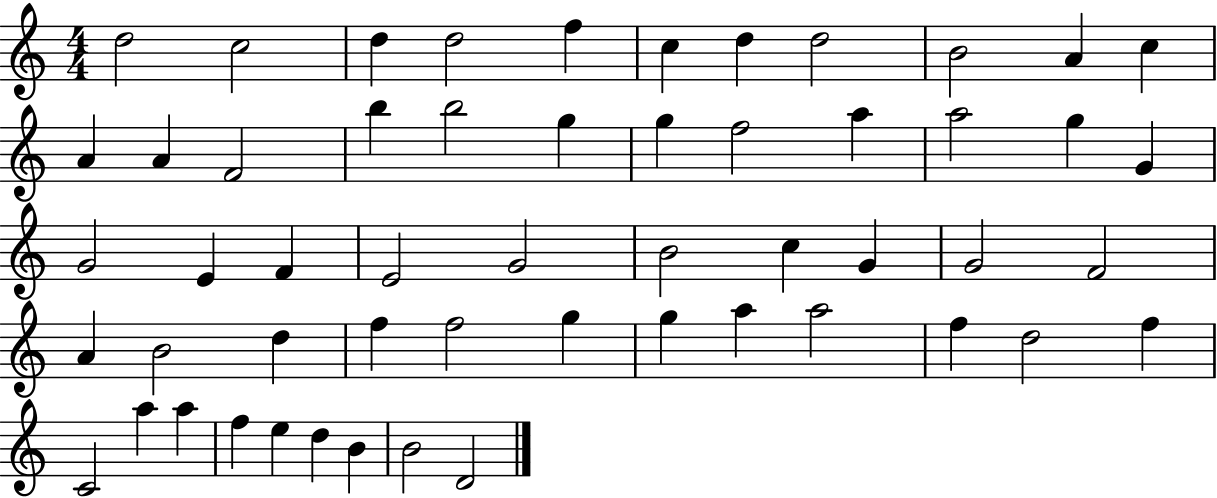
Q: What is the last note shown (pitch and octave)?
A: D4